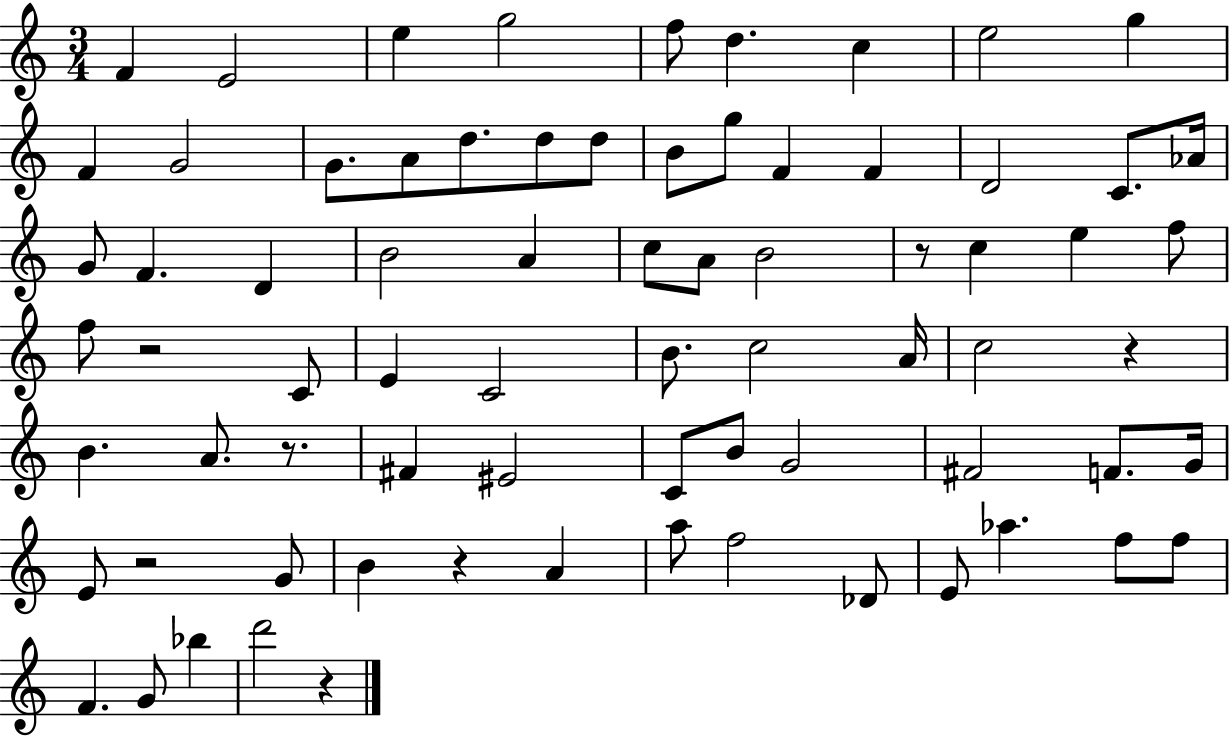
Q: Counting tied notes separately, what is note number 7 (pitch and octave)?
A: C5